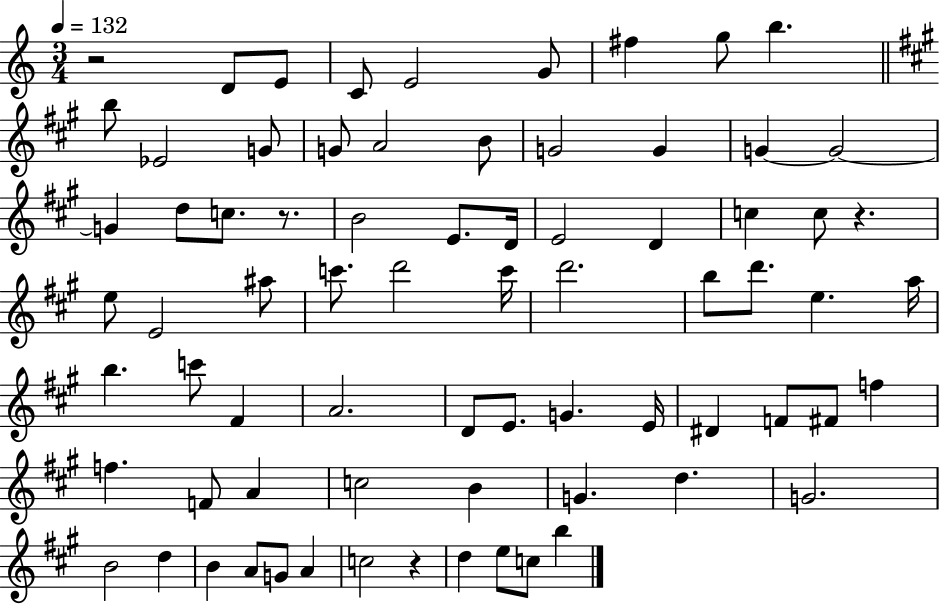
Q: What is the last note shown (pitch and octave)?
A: B5